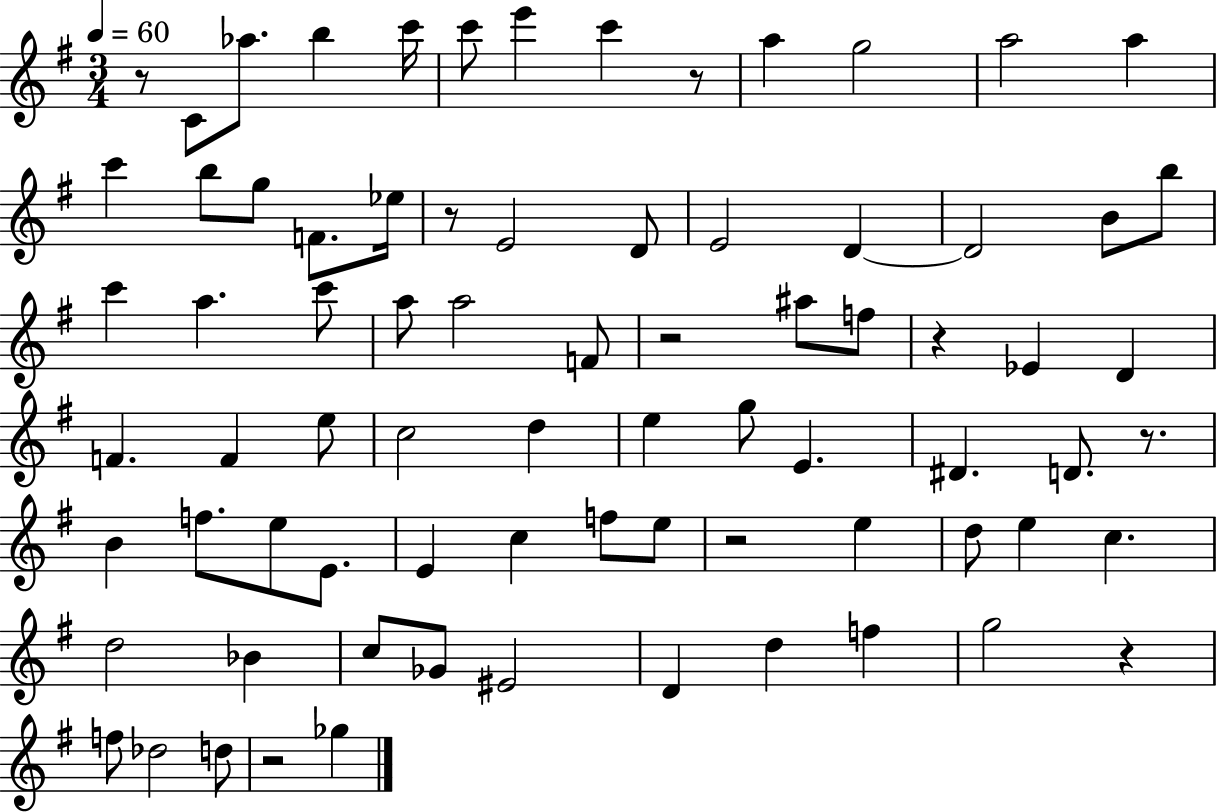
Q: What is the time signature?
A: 3/4